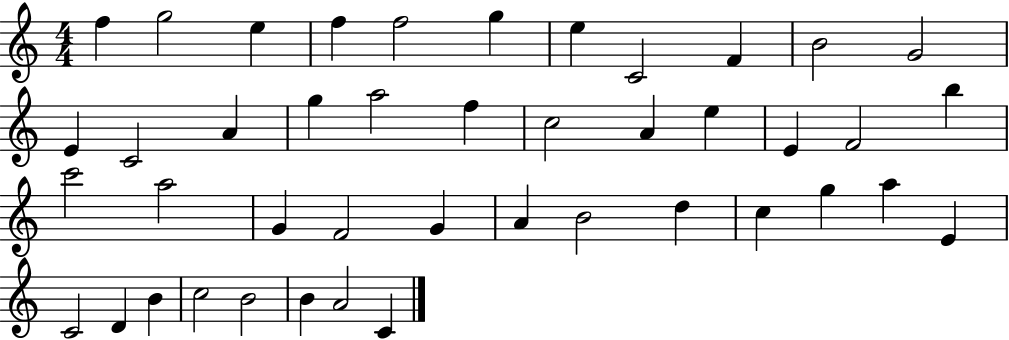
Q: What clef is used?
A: treble